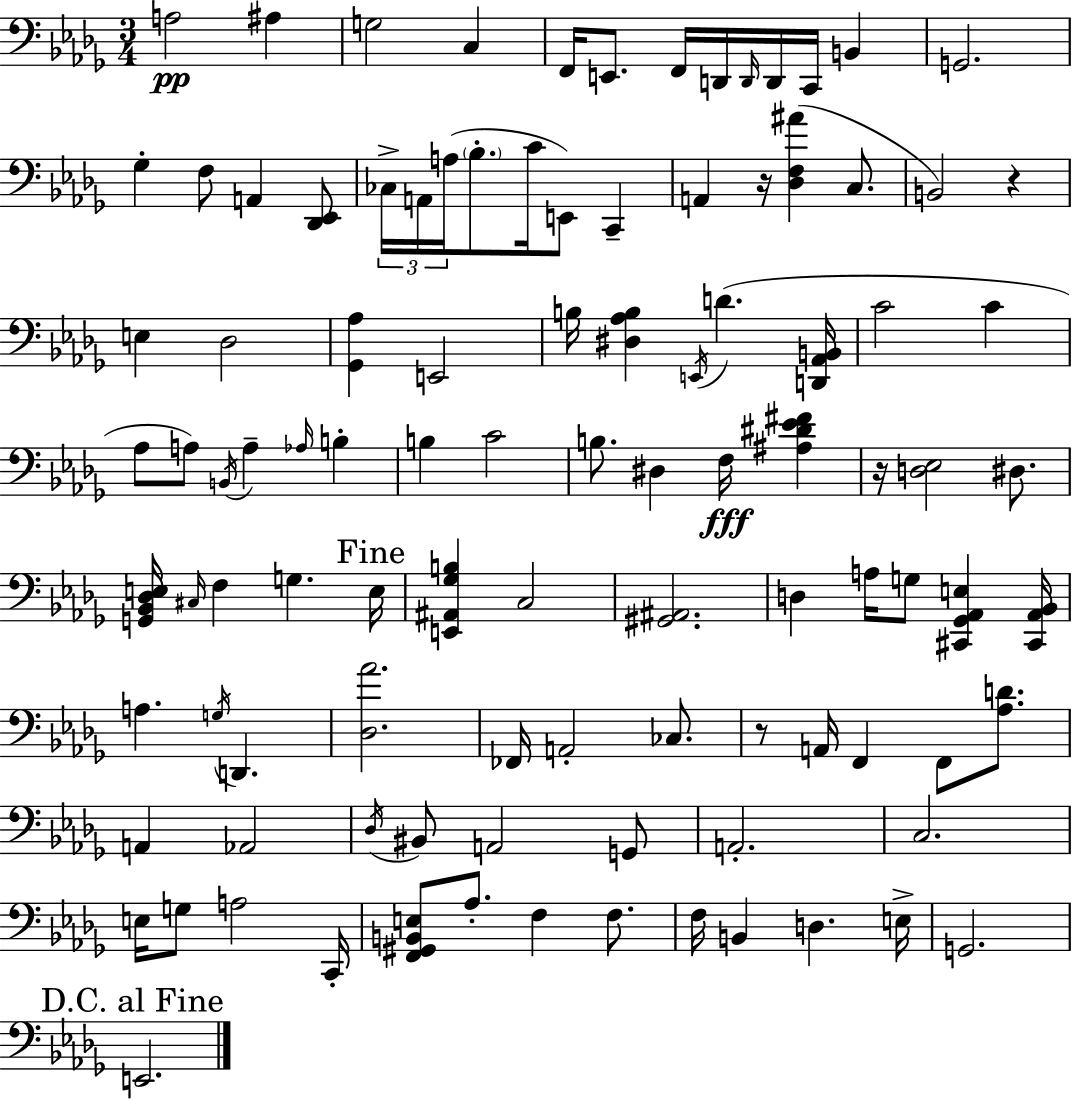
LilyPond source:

{
  \clef bass
  \numericTimeSignature
  \time 3/4
  \key bes \minor
  a2\pp ais4 | g2 c4 | f,16 e,8. f,16 d,16 \grace { d,16 } d,16 c,16 b,4 | g,2. | \break ges4-. f8 a,4 <des, ees,>8 | \tuplet 3/2 { ces16-> a,16 a16( } \parenthesize bes8.-. c'16 e,8) c,4-- | a,4 r16 <des f ais'>4( c8. | b,2) r4 | \break e4 des2 | <ges, aes>4 e,2 | b16 <dis aes b>4 \acciaccatura { e,16 } d'4.( <d, aes, b,>16 | c'2 c'4 | \break aes8 a8) \acciaccatura { b,16 } a4-- \grace { aes16 } b4-. | b4 c'2 | b8. dis4 f16\fff <ais dis' ees' fis'>4 | r16 <d ees>2 dis8. | \break <g, bes, des e>16 \grace { cis16 } f4 g4. e16 | \once \override Score.RehearsalMark.break-visibility = #begin-of-line-invisible \once \override Score.RehearsalMark.self-alignment-X = #RIGHT \mark "Fine" <e, ais, ges b>4 c2 | <gis, ais,>2. | d4 a16 g8 <cis, ges, aes, e>4 <cis, aes, bes,>16 | \break a4. \acciaccatura { g16 } d,4. | <des aes'>2. | fes,16 a,2-. ces8. | r8 a,16 f,4 f,8 <aes d'>8. | \break a,4 aes,2 | \acciaccatura { des16 } bis,8 a,2 g,8 | a,2.-. | c2. | \break e16 g8 a2 c,16-. | <f, gis, b, e>8 aes8.-. f4 f8. | f16 b,4 d4. e16-> | g,2. | \break e,2. | \once \override Score.RehearsalMark.break-visibility = #begin-of-line-invisible \once \override Score.RehearsalMark.self-alignment-X = #RIGHT \mark "D.C. al Fine" \bar "|."
}